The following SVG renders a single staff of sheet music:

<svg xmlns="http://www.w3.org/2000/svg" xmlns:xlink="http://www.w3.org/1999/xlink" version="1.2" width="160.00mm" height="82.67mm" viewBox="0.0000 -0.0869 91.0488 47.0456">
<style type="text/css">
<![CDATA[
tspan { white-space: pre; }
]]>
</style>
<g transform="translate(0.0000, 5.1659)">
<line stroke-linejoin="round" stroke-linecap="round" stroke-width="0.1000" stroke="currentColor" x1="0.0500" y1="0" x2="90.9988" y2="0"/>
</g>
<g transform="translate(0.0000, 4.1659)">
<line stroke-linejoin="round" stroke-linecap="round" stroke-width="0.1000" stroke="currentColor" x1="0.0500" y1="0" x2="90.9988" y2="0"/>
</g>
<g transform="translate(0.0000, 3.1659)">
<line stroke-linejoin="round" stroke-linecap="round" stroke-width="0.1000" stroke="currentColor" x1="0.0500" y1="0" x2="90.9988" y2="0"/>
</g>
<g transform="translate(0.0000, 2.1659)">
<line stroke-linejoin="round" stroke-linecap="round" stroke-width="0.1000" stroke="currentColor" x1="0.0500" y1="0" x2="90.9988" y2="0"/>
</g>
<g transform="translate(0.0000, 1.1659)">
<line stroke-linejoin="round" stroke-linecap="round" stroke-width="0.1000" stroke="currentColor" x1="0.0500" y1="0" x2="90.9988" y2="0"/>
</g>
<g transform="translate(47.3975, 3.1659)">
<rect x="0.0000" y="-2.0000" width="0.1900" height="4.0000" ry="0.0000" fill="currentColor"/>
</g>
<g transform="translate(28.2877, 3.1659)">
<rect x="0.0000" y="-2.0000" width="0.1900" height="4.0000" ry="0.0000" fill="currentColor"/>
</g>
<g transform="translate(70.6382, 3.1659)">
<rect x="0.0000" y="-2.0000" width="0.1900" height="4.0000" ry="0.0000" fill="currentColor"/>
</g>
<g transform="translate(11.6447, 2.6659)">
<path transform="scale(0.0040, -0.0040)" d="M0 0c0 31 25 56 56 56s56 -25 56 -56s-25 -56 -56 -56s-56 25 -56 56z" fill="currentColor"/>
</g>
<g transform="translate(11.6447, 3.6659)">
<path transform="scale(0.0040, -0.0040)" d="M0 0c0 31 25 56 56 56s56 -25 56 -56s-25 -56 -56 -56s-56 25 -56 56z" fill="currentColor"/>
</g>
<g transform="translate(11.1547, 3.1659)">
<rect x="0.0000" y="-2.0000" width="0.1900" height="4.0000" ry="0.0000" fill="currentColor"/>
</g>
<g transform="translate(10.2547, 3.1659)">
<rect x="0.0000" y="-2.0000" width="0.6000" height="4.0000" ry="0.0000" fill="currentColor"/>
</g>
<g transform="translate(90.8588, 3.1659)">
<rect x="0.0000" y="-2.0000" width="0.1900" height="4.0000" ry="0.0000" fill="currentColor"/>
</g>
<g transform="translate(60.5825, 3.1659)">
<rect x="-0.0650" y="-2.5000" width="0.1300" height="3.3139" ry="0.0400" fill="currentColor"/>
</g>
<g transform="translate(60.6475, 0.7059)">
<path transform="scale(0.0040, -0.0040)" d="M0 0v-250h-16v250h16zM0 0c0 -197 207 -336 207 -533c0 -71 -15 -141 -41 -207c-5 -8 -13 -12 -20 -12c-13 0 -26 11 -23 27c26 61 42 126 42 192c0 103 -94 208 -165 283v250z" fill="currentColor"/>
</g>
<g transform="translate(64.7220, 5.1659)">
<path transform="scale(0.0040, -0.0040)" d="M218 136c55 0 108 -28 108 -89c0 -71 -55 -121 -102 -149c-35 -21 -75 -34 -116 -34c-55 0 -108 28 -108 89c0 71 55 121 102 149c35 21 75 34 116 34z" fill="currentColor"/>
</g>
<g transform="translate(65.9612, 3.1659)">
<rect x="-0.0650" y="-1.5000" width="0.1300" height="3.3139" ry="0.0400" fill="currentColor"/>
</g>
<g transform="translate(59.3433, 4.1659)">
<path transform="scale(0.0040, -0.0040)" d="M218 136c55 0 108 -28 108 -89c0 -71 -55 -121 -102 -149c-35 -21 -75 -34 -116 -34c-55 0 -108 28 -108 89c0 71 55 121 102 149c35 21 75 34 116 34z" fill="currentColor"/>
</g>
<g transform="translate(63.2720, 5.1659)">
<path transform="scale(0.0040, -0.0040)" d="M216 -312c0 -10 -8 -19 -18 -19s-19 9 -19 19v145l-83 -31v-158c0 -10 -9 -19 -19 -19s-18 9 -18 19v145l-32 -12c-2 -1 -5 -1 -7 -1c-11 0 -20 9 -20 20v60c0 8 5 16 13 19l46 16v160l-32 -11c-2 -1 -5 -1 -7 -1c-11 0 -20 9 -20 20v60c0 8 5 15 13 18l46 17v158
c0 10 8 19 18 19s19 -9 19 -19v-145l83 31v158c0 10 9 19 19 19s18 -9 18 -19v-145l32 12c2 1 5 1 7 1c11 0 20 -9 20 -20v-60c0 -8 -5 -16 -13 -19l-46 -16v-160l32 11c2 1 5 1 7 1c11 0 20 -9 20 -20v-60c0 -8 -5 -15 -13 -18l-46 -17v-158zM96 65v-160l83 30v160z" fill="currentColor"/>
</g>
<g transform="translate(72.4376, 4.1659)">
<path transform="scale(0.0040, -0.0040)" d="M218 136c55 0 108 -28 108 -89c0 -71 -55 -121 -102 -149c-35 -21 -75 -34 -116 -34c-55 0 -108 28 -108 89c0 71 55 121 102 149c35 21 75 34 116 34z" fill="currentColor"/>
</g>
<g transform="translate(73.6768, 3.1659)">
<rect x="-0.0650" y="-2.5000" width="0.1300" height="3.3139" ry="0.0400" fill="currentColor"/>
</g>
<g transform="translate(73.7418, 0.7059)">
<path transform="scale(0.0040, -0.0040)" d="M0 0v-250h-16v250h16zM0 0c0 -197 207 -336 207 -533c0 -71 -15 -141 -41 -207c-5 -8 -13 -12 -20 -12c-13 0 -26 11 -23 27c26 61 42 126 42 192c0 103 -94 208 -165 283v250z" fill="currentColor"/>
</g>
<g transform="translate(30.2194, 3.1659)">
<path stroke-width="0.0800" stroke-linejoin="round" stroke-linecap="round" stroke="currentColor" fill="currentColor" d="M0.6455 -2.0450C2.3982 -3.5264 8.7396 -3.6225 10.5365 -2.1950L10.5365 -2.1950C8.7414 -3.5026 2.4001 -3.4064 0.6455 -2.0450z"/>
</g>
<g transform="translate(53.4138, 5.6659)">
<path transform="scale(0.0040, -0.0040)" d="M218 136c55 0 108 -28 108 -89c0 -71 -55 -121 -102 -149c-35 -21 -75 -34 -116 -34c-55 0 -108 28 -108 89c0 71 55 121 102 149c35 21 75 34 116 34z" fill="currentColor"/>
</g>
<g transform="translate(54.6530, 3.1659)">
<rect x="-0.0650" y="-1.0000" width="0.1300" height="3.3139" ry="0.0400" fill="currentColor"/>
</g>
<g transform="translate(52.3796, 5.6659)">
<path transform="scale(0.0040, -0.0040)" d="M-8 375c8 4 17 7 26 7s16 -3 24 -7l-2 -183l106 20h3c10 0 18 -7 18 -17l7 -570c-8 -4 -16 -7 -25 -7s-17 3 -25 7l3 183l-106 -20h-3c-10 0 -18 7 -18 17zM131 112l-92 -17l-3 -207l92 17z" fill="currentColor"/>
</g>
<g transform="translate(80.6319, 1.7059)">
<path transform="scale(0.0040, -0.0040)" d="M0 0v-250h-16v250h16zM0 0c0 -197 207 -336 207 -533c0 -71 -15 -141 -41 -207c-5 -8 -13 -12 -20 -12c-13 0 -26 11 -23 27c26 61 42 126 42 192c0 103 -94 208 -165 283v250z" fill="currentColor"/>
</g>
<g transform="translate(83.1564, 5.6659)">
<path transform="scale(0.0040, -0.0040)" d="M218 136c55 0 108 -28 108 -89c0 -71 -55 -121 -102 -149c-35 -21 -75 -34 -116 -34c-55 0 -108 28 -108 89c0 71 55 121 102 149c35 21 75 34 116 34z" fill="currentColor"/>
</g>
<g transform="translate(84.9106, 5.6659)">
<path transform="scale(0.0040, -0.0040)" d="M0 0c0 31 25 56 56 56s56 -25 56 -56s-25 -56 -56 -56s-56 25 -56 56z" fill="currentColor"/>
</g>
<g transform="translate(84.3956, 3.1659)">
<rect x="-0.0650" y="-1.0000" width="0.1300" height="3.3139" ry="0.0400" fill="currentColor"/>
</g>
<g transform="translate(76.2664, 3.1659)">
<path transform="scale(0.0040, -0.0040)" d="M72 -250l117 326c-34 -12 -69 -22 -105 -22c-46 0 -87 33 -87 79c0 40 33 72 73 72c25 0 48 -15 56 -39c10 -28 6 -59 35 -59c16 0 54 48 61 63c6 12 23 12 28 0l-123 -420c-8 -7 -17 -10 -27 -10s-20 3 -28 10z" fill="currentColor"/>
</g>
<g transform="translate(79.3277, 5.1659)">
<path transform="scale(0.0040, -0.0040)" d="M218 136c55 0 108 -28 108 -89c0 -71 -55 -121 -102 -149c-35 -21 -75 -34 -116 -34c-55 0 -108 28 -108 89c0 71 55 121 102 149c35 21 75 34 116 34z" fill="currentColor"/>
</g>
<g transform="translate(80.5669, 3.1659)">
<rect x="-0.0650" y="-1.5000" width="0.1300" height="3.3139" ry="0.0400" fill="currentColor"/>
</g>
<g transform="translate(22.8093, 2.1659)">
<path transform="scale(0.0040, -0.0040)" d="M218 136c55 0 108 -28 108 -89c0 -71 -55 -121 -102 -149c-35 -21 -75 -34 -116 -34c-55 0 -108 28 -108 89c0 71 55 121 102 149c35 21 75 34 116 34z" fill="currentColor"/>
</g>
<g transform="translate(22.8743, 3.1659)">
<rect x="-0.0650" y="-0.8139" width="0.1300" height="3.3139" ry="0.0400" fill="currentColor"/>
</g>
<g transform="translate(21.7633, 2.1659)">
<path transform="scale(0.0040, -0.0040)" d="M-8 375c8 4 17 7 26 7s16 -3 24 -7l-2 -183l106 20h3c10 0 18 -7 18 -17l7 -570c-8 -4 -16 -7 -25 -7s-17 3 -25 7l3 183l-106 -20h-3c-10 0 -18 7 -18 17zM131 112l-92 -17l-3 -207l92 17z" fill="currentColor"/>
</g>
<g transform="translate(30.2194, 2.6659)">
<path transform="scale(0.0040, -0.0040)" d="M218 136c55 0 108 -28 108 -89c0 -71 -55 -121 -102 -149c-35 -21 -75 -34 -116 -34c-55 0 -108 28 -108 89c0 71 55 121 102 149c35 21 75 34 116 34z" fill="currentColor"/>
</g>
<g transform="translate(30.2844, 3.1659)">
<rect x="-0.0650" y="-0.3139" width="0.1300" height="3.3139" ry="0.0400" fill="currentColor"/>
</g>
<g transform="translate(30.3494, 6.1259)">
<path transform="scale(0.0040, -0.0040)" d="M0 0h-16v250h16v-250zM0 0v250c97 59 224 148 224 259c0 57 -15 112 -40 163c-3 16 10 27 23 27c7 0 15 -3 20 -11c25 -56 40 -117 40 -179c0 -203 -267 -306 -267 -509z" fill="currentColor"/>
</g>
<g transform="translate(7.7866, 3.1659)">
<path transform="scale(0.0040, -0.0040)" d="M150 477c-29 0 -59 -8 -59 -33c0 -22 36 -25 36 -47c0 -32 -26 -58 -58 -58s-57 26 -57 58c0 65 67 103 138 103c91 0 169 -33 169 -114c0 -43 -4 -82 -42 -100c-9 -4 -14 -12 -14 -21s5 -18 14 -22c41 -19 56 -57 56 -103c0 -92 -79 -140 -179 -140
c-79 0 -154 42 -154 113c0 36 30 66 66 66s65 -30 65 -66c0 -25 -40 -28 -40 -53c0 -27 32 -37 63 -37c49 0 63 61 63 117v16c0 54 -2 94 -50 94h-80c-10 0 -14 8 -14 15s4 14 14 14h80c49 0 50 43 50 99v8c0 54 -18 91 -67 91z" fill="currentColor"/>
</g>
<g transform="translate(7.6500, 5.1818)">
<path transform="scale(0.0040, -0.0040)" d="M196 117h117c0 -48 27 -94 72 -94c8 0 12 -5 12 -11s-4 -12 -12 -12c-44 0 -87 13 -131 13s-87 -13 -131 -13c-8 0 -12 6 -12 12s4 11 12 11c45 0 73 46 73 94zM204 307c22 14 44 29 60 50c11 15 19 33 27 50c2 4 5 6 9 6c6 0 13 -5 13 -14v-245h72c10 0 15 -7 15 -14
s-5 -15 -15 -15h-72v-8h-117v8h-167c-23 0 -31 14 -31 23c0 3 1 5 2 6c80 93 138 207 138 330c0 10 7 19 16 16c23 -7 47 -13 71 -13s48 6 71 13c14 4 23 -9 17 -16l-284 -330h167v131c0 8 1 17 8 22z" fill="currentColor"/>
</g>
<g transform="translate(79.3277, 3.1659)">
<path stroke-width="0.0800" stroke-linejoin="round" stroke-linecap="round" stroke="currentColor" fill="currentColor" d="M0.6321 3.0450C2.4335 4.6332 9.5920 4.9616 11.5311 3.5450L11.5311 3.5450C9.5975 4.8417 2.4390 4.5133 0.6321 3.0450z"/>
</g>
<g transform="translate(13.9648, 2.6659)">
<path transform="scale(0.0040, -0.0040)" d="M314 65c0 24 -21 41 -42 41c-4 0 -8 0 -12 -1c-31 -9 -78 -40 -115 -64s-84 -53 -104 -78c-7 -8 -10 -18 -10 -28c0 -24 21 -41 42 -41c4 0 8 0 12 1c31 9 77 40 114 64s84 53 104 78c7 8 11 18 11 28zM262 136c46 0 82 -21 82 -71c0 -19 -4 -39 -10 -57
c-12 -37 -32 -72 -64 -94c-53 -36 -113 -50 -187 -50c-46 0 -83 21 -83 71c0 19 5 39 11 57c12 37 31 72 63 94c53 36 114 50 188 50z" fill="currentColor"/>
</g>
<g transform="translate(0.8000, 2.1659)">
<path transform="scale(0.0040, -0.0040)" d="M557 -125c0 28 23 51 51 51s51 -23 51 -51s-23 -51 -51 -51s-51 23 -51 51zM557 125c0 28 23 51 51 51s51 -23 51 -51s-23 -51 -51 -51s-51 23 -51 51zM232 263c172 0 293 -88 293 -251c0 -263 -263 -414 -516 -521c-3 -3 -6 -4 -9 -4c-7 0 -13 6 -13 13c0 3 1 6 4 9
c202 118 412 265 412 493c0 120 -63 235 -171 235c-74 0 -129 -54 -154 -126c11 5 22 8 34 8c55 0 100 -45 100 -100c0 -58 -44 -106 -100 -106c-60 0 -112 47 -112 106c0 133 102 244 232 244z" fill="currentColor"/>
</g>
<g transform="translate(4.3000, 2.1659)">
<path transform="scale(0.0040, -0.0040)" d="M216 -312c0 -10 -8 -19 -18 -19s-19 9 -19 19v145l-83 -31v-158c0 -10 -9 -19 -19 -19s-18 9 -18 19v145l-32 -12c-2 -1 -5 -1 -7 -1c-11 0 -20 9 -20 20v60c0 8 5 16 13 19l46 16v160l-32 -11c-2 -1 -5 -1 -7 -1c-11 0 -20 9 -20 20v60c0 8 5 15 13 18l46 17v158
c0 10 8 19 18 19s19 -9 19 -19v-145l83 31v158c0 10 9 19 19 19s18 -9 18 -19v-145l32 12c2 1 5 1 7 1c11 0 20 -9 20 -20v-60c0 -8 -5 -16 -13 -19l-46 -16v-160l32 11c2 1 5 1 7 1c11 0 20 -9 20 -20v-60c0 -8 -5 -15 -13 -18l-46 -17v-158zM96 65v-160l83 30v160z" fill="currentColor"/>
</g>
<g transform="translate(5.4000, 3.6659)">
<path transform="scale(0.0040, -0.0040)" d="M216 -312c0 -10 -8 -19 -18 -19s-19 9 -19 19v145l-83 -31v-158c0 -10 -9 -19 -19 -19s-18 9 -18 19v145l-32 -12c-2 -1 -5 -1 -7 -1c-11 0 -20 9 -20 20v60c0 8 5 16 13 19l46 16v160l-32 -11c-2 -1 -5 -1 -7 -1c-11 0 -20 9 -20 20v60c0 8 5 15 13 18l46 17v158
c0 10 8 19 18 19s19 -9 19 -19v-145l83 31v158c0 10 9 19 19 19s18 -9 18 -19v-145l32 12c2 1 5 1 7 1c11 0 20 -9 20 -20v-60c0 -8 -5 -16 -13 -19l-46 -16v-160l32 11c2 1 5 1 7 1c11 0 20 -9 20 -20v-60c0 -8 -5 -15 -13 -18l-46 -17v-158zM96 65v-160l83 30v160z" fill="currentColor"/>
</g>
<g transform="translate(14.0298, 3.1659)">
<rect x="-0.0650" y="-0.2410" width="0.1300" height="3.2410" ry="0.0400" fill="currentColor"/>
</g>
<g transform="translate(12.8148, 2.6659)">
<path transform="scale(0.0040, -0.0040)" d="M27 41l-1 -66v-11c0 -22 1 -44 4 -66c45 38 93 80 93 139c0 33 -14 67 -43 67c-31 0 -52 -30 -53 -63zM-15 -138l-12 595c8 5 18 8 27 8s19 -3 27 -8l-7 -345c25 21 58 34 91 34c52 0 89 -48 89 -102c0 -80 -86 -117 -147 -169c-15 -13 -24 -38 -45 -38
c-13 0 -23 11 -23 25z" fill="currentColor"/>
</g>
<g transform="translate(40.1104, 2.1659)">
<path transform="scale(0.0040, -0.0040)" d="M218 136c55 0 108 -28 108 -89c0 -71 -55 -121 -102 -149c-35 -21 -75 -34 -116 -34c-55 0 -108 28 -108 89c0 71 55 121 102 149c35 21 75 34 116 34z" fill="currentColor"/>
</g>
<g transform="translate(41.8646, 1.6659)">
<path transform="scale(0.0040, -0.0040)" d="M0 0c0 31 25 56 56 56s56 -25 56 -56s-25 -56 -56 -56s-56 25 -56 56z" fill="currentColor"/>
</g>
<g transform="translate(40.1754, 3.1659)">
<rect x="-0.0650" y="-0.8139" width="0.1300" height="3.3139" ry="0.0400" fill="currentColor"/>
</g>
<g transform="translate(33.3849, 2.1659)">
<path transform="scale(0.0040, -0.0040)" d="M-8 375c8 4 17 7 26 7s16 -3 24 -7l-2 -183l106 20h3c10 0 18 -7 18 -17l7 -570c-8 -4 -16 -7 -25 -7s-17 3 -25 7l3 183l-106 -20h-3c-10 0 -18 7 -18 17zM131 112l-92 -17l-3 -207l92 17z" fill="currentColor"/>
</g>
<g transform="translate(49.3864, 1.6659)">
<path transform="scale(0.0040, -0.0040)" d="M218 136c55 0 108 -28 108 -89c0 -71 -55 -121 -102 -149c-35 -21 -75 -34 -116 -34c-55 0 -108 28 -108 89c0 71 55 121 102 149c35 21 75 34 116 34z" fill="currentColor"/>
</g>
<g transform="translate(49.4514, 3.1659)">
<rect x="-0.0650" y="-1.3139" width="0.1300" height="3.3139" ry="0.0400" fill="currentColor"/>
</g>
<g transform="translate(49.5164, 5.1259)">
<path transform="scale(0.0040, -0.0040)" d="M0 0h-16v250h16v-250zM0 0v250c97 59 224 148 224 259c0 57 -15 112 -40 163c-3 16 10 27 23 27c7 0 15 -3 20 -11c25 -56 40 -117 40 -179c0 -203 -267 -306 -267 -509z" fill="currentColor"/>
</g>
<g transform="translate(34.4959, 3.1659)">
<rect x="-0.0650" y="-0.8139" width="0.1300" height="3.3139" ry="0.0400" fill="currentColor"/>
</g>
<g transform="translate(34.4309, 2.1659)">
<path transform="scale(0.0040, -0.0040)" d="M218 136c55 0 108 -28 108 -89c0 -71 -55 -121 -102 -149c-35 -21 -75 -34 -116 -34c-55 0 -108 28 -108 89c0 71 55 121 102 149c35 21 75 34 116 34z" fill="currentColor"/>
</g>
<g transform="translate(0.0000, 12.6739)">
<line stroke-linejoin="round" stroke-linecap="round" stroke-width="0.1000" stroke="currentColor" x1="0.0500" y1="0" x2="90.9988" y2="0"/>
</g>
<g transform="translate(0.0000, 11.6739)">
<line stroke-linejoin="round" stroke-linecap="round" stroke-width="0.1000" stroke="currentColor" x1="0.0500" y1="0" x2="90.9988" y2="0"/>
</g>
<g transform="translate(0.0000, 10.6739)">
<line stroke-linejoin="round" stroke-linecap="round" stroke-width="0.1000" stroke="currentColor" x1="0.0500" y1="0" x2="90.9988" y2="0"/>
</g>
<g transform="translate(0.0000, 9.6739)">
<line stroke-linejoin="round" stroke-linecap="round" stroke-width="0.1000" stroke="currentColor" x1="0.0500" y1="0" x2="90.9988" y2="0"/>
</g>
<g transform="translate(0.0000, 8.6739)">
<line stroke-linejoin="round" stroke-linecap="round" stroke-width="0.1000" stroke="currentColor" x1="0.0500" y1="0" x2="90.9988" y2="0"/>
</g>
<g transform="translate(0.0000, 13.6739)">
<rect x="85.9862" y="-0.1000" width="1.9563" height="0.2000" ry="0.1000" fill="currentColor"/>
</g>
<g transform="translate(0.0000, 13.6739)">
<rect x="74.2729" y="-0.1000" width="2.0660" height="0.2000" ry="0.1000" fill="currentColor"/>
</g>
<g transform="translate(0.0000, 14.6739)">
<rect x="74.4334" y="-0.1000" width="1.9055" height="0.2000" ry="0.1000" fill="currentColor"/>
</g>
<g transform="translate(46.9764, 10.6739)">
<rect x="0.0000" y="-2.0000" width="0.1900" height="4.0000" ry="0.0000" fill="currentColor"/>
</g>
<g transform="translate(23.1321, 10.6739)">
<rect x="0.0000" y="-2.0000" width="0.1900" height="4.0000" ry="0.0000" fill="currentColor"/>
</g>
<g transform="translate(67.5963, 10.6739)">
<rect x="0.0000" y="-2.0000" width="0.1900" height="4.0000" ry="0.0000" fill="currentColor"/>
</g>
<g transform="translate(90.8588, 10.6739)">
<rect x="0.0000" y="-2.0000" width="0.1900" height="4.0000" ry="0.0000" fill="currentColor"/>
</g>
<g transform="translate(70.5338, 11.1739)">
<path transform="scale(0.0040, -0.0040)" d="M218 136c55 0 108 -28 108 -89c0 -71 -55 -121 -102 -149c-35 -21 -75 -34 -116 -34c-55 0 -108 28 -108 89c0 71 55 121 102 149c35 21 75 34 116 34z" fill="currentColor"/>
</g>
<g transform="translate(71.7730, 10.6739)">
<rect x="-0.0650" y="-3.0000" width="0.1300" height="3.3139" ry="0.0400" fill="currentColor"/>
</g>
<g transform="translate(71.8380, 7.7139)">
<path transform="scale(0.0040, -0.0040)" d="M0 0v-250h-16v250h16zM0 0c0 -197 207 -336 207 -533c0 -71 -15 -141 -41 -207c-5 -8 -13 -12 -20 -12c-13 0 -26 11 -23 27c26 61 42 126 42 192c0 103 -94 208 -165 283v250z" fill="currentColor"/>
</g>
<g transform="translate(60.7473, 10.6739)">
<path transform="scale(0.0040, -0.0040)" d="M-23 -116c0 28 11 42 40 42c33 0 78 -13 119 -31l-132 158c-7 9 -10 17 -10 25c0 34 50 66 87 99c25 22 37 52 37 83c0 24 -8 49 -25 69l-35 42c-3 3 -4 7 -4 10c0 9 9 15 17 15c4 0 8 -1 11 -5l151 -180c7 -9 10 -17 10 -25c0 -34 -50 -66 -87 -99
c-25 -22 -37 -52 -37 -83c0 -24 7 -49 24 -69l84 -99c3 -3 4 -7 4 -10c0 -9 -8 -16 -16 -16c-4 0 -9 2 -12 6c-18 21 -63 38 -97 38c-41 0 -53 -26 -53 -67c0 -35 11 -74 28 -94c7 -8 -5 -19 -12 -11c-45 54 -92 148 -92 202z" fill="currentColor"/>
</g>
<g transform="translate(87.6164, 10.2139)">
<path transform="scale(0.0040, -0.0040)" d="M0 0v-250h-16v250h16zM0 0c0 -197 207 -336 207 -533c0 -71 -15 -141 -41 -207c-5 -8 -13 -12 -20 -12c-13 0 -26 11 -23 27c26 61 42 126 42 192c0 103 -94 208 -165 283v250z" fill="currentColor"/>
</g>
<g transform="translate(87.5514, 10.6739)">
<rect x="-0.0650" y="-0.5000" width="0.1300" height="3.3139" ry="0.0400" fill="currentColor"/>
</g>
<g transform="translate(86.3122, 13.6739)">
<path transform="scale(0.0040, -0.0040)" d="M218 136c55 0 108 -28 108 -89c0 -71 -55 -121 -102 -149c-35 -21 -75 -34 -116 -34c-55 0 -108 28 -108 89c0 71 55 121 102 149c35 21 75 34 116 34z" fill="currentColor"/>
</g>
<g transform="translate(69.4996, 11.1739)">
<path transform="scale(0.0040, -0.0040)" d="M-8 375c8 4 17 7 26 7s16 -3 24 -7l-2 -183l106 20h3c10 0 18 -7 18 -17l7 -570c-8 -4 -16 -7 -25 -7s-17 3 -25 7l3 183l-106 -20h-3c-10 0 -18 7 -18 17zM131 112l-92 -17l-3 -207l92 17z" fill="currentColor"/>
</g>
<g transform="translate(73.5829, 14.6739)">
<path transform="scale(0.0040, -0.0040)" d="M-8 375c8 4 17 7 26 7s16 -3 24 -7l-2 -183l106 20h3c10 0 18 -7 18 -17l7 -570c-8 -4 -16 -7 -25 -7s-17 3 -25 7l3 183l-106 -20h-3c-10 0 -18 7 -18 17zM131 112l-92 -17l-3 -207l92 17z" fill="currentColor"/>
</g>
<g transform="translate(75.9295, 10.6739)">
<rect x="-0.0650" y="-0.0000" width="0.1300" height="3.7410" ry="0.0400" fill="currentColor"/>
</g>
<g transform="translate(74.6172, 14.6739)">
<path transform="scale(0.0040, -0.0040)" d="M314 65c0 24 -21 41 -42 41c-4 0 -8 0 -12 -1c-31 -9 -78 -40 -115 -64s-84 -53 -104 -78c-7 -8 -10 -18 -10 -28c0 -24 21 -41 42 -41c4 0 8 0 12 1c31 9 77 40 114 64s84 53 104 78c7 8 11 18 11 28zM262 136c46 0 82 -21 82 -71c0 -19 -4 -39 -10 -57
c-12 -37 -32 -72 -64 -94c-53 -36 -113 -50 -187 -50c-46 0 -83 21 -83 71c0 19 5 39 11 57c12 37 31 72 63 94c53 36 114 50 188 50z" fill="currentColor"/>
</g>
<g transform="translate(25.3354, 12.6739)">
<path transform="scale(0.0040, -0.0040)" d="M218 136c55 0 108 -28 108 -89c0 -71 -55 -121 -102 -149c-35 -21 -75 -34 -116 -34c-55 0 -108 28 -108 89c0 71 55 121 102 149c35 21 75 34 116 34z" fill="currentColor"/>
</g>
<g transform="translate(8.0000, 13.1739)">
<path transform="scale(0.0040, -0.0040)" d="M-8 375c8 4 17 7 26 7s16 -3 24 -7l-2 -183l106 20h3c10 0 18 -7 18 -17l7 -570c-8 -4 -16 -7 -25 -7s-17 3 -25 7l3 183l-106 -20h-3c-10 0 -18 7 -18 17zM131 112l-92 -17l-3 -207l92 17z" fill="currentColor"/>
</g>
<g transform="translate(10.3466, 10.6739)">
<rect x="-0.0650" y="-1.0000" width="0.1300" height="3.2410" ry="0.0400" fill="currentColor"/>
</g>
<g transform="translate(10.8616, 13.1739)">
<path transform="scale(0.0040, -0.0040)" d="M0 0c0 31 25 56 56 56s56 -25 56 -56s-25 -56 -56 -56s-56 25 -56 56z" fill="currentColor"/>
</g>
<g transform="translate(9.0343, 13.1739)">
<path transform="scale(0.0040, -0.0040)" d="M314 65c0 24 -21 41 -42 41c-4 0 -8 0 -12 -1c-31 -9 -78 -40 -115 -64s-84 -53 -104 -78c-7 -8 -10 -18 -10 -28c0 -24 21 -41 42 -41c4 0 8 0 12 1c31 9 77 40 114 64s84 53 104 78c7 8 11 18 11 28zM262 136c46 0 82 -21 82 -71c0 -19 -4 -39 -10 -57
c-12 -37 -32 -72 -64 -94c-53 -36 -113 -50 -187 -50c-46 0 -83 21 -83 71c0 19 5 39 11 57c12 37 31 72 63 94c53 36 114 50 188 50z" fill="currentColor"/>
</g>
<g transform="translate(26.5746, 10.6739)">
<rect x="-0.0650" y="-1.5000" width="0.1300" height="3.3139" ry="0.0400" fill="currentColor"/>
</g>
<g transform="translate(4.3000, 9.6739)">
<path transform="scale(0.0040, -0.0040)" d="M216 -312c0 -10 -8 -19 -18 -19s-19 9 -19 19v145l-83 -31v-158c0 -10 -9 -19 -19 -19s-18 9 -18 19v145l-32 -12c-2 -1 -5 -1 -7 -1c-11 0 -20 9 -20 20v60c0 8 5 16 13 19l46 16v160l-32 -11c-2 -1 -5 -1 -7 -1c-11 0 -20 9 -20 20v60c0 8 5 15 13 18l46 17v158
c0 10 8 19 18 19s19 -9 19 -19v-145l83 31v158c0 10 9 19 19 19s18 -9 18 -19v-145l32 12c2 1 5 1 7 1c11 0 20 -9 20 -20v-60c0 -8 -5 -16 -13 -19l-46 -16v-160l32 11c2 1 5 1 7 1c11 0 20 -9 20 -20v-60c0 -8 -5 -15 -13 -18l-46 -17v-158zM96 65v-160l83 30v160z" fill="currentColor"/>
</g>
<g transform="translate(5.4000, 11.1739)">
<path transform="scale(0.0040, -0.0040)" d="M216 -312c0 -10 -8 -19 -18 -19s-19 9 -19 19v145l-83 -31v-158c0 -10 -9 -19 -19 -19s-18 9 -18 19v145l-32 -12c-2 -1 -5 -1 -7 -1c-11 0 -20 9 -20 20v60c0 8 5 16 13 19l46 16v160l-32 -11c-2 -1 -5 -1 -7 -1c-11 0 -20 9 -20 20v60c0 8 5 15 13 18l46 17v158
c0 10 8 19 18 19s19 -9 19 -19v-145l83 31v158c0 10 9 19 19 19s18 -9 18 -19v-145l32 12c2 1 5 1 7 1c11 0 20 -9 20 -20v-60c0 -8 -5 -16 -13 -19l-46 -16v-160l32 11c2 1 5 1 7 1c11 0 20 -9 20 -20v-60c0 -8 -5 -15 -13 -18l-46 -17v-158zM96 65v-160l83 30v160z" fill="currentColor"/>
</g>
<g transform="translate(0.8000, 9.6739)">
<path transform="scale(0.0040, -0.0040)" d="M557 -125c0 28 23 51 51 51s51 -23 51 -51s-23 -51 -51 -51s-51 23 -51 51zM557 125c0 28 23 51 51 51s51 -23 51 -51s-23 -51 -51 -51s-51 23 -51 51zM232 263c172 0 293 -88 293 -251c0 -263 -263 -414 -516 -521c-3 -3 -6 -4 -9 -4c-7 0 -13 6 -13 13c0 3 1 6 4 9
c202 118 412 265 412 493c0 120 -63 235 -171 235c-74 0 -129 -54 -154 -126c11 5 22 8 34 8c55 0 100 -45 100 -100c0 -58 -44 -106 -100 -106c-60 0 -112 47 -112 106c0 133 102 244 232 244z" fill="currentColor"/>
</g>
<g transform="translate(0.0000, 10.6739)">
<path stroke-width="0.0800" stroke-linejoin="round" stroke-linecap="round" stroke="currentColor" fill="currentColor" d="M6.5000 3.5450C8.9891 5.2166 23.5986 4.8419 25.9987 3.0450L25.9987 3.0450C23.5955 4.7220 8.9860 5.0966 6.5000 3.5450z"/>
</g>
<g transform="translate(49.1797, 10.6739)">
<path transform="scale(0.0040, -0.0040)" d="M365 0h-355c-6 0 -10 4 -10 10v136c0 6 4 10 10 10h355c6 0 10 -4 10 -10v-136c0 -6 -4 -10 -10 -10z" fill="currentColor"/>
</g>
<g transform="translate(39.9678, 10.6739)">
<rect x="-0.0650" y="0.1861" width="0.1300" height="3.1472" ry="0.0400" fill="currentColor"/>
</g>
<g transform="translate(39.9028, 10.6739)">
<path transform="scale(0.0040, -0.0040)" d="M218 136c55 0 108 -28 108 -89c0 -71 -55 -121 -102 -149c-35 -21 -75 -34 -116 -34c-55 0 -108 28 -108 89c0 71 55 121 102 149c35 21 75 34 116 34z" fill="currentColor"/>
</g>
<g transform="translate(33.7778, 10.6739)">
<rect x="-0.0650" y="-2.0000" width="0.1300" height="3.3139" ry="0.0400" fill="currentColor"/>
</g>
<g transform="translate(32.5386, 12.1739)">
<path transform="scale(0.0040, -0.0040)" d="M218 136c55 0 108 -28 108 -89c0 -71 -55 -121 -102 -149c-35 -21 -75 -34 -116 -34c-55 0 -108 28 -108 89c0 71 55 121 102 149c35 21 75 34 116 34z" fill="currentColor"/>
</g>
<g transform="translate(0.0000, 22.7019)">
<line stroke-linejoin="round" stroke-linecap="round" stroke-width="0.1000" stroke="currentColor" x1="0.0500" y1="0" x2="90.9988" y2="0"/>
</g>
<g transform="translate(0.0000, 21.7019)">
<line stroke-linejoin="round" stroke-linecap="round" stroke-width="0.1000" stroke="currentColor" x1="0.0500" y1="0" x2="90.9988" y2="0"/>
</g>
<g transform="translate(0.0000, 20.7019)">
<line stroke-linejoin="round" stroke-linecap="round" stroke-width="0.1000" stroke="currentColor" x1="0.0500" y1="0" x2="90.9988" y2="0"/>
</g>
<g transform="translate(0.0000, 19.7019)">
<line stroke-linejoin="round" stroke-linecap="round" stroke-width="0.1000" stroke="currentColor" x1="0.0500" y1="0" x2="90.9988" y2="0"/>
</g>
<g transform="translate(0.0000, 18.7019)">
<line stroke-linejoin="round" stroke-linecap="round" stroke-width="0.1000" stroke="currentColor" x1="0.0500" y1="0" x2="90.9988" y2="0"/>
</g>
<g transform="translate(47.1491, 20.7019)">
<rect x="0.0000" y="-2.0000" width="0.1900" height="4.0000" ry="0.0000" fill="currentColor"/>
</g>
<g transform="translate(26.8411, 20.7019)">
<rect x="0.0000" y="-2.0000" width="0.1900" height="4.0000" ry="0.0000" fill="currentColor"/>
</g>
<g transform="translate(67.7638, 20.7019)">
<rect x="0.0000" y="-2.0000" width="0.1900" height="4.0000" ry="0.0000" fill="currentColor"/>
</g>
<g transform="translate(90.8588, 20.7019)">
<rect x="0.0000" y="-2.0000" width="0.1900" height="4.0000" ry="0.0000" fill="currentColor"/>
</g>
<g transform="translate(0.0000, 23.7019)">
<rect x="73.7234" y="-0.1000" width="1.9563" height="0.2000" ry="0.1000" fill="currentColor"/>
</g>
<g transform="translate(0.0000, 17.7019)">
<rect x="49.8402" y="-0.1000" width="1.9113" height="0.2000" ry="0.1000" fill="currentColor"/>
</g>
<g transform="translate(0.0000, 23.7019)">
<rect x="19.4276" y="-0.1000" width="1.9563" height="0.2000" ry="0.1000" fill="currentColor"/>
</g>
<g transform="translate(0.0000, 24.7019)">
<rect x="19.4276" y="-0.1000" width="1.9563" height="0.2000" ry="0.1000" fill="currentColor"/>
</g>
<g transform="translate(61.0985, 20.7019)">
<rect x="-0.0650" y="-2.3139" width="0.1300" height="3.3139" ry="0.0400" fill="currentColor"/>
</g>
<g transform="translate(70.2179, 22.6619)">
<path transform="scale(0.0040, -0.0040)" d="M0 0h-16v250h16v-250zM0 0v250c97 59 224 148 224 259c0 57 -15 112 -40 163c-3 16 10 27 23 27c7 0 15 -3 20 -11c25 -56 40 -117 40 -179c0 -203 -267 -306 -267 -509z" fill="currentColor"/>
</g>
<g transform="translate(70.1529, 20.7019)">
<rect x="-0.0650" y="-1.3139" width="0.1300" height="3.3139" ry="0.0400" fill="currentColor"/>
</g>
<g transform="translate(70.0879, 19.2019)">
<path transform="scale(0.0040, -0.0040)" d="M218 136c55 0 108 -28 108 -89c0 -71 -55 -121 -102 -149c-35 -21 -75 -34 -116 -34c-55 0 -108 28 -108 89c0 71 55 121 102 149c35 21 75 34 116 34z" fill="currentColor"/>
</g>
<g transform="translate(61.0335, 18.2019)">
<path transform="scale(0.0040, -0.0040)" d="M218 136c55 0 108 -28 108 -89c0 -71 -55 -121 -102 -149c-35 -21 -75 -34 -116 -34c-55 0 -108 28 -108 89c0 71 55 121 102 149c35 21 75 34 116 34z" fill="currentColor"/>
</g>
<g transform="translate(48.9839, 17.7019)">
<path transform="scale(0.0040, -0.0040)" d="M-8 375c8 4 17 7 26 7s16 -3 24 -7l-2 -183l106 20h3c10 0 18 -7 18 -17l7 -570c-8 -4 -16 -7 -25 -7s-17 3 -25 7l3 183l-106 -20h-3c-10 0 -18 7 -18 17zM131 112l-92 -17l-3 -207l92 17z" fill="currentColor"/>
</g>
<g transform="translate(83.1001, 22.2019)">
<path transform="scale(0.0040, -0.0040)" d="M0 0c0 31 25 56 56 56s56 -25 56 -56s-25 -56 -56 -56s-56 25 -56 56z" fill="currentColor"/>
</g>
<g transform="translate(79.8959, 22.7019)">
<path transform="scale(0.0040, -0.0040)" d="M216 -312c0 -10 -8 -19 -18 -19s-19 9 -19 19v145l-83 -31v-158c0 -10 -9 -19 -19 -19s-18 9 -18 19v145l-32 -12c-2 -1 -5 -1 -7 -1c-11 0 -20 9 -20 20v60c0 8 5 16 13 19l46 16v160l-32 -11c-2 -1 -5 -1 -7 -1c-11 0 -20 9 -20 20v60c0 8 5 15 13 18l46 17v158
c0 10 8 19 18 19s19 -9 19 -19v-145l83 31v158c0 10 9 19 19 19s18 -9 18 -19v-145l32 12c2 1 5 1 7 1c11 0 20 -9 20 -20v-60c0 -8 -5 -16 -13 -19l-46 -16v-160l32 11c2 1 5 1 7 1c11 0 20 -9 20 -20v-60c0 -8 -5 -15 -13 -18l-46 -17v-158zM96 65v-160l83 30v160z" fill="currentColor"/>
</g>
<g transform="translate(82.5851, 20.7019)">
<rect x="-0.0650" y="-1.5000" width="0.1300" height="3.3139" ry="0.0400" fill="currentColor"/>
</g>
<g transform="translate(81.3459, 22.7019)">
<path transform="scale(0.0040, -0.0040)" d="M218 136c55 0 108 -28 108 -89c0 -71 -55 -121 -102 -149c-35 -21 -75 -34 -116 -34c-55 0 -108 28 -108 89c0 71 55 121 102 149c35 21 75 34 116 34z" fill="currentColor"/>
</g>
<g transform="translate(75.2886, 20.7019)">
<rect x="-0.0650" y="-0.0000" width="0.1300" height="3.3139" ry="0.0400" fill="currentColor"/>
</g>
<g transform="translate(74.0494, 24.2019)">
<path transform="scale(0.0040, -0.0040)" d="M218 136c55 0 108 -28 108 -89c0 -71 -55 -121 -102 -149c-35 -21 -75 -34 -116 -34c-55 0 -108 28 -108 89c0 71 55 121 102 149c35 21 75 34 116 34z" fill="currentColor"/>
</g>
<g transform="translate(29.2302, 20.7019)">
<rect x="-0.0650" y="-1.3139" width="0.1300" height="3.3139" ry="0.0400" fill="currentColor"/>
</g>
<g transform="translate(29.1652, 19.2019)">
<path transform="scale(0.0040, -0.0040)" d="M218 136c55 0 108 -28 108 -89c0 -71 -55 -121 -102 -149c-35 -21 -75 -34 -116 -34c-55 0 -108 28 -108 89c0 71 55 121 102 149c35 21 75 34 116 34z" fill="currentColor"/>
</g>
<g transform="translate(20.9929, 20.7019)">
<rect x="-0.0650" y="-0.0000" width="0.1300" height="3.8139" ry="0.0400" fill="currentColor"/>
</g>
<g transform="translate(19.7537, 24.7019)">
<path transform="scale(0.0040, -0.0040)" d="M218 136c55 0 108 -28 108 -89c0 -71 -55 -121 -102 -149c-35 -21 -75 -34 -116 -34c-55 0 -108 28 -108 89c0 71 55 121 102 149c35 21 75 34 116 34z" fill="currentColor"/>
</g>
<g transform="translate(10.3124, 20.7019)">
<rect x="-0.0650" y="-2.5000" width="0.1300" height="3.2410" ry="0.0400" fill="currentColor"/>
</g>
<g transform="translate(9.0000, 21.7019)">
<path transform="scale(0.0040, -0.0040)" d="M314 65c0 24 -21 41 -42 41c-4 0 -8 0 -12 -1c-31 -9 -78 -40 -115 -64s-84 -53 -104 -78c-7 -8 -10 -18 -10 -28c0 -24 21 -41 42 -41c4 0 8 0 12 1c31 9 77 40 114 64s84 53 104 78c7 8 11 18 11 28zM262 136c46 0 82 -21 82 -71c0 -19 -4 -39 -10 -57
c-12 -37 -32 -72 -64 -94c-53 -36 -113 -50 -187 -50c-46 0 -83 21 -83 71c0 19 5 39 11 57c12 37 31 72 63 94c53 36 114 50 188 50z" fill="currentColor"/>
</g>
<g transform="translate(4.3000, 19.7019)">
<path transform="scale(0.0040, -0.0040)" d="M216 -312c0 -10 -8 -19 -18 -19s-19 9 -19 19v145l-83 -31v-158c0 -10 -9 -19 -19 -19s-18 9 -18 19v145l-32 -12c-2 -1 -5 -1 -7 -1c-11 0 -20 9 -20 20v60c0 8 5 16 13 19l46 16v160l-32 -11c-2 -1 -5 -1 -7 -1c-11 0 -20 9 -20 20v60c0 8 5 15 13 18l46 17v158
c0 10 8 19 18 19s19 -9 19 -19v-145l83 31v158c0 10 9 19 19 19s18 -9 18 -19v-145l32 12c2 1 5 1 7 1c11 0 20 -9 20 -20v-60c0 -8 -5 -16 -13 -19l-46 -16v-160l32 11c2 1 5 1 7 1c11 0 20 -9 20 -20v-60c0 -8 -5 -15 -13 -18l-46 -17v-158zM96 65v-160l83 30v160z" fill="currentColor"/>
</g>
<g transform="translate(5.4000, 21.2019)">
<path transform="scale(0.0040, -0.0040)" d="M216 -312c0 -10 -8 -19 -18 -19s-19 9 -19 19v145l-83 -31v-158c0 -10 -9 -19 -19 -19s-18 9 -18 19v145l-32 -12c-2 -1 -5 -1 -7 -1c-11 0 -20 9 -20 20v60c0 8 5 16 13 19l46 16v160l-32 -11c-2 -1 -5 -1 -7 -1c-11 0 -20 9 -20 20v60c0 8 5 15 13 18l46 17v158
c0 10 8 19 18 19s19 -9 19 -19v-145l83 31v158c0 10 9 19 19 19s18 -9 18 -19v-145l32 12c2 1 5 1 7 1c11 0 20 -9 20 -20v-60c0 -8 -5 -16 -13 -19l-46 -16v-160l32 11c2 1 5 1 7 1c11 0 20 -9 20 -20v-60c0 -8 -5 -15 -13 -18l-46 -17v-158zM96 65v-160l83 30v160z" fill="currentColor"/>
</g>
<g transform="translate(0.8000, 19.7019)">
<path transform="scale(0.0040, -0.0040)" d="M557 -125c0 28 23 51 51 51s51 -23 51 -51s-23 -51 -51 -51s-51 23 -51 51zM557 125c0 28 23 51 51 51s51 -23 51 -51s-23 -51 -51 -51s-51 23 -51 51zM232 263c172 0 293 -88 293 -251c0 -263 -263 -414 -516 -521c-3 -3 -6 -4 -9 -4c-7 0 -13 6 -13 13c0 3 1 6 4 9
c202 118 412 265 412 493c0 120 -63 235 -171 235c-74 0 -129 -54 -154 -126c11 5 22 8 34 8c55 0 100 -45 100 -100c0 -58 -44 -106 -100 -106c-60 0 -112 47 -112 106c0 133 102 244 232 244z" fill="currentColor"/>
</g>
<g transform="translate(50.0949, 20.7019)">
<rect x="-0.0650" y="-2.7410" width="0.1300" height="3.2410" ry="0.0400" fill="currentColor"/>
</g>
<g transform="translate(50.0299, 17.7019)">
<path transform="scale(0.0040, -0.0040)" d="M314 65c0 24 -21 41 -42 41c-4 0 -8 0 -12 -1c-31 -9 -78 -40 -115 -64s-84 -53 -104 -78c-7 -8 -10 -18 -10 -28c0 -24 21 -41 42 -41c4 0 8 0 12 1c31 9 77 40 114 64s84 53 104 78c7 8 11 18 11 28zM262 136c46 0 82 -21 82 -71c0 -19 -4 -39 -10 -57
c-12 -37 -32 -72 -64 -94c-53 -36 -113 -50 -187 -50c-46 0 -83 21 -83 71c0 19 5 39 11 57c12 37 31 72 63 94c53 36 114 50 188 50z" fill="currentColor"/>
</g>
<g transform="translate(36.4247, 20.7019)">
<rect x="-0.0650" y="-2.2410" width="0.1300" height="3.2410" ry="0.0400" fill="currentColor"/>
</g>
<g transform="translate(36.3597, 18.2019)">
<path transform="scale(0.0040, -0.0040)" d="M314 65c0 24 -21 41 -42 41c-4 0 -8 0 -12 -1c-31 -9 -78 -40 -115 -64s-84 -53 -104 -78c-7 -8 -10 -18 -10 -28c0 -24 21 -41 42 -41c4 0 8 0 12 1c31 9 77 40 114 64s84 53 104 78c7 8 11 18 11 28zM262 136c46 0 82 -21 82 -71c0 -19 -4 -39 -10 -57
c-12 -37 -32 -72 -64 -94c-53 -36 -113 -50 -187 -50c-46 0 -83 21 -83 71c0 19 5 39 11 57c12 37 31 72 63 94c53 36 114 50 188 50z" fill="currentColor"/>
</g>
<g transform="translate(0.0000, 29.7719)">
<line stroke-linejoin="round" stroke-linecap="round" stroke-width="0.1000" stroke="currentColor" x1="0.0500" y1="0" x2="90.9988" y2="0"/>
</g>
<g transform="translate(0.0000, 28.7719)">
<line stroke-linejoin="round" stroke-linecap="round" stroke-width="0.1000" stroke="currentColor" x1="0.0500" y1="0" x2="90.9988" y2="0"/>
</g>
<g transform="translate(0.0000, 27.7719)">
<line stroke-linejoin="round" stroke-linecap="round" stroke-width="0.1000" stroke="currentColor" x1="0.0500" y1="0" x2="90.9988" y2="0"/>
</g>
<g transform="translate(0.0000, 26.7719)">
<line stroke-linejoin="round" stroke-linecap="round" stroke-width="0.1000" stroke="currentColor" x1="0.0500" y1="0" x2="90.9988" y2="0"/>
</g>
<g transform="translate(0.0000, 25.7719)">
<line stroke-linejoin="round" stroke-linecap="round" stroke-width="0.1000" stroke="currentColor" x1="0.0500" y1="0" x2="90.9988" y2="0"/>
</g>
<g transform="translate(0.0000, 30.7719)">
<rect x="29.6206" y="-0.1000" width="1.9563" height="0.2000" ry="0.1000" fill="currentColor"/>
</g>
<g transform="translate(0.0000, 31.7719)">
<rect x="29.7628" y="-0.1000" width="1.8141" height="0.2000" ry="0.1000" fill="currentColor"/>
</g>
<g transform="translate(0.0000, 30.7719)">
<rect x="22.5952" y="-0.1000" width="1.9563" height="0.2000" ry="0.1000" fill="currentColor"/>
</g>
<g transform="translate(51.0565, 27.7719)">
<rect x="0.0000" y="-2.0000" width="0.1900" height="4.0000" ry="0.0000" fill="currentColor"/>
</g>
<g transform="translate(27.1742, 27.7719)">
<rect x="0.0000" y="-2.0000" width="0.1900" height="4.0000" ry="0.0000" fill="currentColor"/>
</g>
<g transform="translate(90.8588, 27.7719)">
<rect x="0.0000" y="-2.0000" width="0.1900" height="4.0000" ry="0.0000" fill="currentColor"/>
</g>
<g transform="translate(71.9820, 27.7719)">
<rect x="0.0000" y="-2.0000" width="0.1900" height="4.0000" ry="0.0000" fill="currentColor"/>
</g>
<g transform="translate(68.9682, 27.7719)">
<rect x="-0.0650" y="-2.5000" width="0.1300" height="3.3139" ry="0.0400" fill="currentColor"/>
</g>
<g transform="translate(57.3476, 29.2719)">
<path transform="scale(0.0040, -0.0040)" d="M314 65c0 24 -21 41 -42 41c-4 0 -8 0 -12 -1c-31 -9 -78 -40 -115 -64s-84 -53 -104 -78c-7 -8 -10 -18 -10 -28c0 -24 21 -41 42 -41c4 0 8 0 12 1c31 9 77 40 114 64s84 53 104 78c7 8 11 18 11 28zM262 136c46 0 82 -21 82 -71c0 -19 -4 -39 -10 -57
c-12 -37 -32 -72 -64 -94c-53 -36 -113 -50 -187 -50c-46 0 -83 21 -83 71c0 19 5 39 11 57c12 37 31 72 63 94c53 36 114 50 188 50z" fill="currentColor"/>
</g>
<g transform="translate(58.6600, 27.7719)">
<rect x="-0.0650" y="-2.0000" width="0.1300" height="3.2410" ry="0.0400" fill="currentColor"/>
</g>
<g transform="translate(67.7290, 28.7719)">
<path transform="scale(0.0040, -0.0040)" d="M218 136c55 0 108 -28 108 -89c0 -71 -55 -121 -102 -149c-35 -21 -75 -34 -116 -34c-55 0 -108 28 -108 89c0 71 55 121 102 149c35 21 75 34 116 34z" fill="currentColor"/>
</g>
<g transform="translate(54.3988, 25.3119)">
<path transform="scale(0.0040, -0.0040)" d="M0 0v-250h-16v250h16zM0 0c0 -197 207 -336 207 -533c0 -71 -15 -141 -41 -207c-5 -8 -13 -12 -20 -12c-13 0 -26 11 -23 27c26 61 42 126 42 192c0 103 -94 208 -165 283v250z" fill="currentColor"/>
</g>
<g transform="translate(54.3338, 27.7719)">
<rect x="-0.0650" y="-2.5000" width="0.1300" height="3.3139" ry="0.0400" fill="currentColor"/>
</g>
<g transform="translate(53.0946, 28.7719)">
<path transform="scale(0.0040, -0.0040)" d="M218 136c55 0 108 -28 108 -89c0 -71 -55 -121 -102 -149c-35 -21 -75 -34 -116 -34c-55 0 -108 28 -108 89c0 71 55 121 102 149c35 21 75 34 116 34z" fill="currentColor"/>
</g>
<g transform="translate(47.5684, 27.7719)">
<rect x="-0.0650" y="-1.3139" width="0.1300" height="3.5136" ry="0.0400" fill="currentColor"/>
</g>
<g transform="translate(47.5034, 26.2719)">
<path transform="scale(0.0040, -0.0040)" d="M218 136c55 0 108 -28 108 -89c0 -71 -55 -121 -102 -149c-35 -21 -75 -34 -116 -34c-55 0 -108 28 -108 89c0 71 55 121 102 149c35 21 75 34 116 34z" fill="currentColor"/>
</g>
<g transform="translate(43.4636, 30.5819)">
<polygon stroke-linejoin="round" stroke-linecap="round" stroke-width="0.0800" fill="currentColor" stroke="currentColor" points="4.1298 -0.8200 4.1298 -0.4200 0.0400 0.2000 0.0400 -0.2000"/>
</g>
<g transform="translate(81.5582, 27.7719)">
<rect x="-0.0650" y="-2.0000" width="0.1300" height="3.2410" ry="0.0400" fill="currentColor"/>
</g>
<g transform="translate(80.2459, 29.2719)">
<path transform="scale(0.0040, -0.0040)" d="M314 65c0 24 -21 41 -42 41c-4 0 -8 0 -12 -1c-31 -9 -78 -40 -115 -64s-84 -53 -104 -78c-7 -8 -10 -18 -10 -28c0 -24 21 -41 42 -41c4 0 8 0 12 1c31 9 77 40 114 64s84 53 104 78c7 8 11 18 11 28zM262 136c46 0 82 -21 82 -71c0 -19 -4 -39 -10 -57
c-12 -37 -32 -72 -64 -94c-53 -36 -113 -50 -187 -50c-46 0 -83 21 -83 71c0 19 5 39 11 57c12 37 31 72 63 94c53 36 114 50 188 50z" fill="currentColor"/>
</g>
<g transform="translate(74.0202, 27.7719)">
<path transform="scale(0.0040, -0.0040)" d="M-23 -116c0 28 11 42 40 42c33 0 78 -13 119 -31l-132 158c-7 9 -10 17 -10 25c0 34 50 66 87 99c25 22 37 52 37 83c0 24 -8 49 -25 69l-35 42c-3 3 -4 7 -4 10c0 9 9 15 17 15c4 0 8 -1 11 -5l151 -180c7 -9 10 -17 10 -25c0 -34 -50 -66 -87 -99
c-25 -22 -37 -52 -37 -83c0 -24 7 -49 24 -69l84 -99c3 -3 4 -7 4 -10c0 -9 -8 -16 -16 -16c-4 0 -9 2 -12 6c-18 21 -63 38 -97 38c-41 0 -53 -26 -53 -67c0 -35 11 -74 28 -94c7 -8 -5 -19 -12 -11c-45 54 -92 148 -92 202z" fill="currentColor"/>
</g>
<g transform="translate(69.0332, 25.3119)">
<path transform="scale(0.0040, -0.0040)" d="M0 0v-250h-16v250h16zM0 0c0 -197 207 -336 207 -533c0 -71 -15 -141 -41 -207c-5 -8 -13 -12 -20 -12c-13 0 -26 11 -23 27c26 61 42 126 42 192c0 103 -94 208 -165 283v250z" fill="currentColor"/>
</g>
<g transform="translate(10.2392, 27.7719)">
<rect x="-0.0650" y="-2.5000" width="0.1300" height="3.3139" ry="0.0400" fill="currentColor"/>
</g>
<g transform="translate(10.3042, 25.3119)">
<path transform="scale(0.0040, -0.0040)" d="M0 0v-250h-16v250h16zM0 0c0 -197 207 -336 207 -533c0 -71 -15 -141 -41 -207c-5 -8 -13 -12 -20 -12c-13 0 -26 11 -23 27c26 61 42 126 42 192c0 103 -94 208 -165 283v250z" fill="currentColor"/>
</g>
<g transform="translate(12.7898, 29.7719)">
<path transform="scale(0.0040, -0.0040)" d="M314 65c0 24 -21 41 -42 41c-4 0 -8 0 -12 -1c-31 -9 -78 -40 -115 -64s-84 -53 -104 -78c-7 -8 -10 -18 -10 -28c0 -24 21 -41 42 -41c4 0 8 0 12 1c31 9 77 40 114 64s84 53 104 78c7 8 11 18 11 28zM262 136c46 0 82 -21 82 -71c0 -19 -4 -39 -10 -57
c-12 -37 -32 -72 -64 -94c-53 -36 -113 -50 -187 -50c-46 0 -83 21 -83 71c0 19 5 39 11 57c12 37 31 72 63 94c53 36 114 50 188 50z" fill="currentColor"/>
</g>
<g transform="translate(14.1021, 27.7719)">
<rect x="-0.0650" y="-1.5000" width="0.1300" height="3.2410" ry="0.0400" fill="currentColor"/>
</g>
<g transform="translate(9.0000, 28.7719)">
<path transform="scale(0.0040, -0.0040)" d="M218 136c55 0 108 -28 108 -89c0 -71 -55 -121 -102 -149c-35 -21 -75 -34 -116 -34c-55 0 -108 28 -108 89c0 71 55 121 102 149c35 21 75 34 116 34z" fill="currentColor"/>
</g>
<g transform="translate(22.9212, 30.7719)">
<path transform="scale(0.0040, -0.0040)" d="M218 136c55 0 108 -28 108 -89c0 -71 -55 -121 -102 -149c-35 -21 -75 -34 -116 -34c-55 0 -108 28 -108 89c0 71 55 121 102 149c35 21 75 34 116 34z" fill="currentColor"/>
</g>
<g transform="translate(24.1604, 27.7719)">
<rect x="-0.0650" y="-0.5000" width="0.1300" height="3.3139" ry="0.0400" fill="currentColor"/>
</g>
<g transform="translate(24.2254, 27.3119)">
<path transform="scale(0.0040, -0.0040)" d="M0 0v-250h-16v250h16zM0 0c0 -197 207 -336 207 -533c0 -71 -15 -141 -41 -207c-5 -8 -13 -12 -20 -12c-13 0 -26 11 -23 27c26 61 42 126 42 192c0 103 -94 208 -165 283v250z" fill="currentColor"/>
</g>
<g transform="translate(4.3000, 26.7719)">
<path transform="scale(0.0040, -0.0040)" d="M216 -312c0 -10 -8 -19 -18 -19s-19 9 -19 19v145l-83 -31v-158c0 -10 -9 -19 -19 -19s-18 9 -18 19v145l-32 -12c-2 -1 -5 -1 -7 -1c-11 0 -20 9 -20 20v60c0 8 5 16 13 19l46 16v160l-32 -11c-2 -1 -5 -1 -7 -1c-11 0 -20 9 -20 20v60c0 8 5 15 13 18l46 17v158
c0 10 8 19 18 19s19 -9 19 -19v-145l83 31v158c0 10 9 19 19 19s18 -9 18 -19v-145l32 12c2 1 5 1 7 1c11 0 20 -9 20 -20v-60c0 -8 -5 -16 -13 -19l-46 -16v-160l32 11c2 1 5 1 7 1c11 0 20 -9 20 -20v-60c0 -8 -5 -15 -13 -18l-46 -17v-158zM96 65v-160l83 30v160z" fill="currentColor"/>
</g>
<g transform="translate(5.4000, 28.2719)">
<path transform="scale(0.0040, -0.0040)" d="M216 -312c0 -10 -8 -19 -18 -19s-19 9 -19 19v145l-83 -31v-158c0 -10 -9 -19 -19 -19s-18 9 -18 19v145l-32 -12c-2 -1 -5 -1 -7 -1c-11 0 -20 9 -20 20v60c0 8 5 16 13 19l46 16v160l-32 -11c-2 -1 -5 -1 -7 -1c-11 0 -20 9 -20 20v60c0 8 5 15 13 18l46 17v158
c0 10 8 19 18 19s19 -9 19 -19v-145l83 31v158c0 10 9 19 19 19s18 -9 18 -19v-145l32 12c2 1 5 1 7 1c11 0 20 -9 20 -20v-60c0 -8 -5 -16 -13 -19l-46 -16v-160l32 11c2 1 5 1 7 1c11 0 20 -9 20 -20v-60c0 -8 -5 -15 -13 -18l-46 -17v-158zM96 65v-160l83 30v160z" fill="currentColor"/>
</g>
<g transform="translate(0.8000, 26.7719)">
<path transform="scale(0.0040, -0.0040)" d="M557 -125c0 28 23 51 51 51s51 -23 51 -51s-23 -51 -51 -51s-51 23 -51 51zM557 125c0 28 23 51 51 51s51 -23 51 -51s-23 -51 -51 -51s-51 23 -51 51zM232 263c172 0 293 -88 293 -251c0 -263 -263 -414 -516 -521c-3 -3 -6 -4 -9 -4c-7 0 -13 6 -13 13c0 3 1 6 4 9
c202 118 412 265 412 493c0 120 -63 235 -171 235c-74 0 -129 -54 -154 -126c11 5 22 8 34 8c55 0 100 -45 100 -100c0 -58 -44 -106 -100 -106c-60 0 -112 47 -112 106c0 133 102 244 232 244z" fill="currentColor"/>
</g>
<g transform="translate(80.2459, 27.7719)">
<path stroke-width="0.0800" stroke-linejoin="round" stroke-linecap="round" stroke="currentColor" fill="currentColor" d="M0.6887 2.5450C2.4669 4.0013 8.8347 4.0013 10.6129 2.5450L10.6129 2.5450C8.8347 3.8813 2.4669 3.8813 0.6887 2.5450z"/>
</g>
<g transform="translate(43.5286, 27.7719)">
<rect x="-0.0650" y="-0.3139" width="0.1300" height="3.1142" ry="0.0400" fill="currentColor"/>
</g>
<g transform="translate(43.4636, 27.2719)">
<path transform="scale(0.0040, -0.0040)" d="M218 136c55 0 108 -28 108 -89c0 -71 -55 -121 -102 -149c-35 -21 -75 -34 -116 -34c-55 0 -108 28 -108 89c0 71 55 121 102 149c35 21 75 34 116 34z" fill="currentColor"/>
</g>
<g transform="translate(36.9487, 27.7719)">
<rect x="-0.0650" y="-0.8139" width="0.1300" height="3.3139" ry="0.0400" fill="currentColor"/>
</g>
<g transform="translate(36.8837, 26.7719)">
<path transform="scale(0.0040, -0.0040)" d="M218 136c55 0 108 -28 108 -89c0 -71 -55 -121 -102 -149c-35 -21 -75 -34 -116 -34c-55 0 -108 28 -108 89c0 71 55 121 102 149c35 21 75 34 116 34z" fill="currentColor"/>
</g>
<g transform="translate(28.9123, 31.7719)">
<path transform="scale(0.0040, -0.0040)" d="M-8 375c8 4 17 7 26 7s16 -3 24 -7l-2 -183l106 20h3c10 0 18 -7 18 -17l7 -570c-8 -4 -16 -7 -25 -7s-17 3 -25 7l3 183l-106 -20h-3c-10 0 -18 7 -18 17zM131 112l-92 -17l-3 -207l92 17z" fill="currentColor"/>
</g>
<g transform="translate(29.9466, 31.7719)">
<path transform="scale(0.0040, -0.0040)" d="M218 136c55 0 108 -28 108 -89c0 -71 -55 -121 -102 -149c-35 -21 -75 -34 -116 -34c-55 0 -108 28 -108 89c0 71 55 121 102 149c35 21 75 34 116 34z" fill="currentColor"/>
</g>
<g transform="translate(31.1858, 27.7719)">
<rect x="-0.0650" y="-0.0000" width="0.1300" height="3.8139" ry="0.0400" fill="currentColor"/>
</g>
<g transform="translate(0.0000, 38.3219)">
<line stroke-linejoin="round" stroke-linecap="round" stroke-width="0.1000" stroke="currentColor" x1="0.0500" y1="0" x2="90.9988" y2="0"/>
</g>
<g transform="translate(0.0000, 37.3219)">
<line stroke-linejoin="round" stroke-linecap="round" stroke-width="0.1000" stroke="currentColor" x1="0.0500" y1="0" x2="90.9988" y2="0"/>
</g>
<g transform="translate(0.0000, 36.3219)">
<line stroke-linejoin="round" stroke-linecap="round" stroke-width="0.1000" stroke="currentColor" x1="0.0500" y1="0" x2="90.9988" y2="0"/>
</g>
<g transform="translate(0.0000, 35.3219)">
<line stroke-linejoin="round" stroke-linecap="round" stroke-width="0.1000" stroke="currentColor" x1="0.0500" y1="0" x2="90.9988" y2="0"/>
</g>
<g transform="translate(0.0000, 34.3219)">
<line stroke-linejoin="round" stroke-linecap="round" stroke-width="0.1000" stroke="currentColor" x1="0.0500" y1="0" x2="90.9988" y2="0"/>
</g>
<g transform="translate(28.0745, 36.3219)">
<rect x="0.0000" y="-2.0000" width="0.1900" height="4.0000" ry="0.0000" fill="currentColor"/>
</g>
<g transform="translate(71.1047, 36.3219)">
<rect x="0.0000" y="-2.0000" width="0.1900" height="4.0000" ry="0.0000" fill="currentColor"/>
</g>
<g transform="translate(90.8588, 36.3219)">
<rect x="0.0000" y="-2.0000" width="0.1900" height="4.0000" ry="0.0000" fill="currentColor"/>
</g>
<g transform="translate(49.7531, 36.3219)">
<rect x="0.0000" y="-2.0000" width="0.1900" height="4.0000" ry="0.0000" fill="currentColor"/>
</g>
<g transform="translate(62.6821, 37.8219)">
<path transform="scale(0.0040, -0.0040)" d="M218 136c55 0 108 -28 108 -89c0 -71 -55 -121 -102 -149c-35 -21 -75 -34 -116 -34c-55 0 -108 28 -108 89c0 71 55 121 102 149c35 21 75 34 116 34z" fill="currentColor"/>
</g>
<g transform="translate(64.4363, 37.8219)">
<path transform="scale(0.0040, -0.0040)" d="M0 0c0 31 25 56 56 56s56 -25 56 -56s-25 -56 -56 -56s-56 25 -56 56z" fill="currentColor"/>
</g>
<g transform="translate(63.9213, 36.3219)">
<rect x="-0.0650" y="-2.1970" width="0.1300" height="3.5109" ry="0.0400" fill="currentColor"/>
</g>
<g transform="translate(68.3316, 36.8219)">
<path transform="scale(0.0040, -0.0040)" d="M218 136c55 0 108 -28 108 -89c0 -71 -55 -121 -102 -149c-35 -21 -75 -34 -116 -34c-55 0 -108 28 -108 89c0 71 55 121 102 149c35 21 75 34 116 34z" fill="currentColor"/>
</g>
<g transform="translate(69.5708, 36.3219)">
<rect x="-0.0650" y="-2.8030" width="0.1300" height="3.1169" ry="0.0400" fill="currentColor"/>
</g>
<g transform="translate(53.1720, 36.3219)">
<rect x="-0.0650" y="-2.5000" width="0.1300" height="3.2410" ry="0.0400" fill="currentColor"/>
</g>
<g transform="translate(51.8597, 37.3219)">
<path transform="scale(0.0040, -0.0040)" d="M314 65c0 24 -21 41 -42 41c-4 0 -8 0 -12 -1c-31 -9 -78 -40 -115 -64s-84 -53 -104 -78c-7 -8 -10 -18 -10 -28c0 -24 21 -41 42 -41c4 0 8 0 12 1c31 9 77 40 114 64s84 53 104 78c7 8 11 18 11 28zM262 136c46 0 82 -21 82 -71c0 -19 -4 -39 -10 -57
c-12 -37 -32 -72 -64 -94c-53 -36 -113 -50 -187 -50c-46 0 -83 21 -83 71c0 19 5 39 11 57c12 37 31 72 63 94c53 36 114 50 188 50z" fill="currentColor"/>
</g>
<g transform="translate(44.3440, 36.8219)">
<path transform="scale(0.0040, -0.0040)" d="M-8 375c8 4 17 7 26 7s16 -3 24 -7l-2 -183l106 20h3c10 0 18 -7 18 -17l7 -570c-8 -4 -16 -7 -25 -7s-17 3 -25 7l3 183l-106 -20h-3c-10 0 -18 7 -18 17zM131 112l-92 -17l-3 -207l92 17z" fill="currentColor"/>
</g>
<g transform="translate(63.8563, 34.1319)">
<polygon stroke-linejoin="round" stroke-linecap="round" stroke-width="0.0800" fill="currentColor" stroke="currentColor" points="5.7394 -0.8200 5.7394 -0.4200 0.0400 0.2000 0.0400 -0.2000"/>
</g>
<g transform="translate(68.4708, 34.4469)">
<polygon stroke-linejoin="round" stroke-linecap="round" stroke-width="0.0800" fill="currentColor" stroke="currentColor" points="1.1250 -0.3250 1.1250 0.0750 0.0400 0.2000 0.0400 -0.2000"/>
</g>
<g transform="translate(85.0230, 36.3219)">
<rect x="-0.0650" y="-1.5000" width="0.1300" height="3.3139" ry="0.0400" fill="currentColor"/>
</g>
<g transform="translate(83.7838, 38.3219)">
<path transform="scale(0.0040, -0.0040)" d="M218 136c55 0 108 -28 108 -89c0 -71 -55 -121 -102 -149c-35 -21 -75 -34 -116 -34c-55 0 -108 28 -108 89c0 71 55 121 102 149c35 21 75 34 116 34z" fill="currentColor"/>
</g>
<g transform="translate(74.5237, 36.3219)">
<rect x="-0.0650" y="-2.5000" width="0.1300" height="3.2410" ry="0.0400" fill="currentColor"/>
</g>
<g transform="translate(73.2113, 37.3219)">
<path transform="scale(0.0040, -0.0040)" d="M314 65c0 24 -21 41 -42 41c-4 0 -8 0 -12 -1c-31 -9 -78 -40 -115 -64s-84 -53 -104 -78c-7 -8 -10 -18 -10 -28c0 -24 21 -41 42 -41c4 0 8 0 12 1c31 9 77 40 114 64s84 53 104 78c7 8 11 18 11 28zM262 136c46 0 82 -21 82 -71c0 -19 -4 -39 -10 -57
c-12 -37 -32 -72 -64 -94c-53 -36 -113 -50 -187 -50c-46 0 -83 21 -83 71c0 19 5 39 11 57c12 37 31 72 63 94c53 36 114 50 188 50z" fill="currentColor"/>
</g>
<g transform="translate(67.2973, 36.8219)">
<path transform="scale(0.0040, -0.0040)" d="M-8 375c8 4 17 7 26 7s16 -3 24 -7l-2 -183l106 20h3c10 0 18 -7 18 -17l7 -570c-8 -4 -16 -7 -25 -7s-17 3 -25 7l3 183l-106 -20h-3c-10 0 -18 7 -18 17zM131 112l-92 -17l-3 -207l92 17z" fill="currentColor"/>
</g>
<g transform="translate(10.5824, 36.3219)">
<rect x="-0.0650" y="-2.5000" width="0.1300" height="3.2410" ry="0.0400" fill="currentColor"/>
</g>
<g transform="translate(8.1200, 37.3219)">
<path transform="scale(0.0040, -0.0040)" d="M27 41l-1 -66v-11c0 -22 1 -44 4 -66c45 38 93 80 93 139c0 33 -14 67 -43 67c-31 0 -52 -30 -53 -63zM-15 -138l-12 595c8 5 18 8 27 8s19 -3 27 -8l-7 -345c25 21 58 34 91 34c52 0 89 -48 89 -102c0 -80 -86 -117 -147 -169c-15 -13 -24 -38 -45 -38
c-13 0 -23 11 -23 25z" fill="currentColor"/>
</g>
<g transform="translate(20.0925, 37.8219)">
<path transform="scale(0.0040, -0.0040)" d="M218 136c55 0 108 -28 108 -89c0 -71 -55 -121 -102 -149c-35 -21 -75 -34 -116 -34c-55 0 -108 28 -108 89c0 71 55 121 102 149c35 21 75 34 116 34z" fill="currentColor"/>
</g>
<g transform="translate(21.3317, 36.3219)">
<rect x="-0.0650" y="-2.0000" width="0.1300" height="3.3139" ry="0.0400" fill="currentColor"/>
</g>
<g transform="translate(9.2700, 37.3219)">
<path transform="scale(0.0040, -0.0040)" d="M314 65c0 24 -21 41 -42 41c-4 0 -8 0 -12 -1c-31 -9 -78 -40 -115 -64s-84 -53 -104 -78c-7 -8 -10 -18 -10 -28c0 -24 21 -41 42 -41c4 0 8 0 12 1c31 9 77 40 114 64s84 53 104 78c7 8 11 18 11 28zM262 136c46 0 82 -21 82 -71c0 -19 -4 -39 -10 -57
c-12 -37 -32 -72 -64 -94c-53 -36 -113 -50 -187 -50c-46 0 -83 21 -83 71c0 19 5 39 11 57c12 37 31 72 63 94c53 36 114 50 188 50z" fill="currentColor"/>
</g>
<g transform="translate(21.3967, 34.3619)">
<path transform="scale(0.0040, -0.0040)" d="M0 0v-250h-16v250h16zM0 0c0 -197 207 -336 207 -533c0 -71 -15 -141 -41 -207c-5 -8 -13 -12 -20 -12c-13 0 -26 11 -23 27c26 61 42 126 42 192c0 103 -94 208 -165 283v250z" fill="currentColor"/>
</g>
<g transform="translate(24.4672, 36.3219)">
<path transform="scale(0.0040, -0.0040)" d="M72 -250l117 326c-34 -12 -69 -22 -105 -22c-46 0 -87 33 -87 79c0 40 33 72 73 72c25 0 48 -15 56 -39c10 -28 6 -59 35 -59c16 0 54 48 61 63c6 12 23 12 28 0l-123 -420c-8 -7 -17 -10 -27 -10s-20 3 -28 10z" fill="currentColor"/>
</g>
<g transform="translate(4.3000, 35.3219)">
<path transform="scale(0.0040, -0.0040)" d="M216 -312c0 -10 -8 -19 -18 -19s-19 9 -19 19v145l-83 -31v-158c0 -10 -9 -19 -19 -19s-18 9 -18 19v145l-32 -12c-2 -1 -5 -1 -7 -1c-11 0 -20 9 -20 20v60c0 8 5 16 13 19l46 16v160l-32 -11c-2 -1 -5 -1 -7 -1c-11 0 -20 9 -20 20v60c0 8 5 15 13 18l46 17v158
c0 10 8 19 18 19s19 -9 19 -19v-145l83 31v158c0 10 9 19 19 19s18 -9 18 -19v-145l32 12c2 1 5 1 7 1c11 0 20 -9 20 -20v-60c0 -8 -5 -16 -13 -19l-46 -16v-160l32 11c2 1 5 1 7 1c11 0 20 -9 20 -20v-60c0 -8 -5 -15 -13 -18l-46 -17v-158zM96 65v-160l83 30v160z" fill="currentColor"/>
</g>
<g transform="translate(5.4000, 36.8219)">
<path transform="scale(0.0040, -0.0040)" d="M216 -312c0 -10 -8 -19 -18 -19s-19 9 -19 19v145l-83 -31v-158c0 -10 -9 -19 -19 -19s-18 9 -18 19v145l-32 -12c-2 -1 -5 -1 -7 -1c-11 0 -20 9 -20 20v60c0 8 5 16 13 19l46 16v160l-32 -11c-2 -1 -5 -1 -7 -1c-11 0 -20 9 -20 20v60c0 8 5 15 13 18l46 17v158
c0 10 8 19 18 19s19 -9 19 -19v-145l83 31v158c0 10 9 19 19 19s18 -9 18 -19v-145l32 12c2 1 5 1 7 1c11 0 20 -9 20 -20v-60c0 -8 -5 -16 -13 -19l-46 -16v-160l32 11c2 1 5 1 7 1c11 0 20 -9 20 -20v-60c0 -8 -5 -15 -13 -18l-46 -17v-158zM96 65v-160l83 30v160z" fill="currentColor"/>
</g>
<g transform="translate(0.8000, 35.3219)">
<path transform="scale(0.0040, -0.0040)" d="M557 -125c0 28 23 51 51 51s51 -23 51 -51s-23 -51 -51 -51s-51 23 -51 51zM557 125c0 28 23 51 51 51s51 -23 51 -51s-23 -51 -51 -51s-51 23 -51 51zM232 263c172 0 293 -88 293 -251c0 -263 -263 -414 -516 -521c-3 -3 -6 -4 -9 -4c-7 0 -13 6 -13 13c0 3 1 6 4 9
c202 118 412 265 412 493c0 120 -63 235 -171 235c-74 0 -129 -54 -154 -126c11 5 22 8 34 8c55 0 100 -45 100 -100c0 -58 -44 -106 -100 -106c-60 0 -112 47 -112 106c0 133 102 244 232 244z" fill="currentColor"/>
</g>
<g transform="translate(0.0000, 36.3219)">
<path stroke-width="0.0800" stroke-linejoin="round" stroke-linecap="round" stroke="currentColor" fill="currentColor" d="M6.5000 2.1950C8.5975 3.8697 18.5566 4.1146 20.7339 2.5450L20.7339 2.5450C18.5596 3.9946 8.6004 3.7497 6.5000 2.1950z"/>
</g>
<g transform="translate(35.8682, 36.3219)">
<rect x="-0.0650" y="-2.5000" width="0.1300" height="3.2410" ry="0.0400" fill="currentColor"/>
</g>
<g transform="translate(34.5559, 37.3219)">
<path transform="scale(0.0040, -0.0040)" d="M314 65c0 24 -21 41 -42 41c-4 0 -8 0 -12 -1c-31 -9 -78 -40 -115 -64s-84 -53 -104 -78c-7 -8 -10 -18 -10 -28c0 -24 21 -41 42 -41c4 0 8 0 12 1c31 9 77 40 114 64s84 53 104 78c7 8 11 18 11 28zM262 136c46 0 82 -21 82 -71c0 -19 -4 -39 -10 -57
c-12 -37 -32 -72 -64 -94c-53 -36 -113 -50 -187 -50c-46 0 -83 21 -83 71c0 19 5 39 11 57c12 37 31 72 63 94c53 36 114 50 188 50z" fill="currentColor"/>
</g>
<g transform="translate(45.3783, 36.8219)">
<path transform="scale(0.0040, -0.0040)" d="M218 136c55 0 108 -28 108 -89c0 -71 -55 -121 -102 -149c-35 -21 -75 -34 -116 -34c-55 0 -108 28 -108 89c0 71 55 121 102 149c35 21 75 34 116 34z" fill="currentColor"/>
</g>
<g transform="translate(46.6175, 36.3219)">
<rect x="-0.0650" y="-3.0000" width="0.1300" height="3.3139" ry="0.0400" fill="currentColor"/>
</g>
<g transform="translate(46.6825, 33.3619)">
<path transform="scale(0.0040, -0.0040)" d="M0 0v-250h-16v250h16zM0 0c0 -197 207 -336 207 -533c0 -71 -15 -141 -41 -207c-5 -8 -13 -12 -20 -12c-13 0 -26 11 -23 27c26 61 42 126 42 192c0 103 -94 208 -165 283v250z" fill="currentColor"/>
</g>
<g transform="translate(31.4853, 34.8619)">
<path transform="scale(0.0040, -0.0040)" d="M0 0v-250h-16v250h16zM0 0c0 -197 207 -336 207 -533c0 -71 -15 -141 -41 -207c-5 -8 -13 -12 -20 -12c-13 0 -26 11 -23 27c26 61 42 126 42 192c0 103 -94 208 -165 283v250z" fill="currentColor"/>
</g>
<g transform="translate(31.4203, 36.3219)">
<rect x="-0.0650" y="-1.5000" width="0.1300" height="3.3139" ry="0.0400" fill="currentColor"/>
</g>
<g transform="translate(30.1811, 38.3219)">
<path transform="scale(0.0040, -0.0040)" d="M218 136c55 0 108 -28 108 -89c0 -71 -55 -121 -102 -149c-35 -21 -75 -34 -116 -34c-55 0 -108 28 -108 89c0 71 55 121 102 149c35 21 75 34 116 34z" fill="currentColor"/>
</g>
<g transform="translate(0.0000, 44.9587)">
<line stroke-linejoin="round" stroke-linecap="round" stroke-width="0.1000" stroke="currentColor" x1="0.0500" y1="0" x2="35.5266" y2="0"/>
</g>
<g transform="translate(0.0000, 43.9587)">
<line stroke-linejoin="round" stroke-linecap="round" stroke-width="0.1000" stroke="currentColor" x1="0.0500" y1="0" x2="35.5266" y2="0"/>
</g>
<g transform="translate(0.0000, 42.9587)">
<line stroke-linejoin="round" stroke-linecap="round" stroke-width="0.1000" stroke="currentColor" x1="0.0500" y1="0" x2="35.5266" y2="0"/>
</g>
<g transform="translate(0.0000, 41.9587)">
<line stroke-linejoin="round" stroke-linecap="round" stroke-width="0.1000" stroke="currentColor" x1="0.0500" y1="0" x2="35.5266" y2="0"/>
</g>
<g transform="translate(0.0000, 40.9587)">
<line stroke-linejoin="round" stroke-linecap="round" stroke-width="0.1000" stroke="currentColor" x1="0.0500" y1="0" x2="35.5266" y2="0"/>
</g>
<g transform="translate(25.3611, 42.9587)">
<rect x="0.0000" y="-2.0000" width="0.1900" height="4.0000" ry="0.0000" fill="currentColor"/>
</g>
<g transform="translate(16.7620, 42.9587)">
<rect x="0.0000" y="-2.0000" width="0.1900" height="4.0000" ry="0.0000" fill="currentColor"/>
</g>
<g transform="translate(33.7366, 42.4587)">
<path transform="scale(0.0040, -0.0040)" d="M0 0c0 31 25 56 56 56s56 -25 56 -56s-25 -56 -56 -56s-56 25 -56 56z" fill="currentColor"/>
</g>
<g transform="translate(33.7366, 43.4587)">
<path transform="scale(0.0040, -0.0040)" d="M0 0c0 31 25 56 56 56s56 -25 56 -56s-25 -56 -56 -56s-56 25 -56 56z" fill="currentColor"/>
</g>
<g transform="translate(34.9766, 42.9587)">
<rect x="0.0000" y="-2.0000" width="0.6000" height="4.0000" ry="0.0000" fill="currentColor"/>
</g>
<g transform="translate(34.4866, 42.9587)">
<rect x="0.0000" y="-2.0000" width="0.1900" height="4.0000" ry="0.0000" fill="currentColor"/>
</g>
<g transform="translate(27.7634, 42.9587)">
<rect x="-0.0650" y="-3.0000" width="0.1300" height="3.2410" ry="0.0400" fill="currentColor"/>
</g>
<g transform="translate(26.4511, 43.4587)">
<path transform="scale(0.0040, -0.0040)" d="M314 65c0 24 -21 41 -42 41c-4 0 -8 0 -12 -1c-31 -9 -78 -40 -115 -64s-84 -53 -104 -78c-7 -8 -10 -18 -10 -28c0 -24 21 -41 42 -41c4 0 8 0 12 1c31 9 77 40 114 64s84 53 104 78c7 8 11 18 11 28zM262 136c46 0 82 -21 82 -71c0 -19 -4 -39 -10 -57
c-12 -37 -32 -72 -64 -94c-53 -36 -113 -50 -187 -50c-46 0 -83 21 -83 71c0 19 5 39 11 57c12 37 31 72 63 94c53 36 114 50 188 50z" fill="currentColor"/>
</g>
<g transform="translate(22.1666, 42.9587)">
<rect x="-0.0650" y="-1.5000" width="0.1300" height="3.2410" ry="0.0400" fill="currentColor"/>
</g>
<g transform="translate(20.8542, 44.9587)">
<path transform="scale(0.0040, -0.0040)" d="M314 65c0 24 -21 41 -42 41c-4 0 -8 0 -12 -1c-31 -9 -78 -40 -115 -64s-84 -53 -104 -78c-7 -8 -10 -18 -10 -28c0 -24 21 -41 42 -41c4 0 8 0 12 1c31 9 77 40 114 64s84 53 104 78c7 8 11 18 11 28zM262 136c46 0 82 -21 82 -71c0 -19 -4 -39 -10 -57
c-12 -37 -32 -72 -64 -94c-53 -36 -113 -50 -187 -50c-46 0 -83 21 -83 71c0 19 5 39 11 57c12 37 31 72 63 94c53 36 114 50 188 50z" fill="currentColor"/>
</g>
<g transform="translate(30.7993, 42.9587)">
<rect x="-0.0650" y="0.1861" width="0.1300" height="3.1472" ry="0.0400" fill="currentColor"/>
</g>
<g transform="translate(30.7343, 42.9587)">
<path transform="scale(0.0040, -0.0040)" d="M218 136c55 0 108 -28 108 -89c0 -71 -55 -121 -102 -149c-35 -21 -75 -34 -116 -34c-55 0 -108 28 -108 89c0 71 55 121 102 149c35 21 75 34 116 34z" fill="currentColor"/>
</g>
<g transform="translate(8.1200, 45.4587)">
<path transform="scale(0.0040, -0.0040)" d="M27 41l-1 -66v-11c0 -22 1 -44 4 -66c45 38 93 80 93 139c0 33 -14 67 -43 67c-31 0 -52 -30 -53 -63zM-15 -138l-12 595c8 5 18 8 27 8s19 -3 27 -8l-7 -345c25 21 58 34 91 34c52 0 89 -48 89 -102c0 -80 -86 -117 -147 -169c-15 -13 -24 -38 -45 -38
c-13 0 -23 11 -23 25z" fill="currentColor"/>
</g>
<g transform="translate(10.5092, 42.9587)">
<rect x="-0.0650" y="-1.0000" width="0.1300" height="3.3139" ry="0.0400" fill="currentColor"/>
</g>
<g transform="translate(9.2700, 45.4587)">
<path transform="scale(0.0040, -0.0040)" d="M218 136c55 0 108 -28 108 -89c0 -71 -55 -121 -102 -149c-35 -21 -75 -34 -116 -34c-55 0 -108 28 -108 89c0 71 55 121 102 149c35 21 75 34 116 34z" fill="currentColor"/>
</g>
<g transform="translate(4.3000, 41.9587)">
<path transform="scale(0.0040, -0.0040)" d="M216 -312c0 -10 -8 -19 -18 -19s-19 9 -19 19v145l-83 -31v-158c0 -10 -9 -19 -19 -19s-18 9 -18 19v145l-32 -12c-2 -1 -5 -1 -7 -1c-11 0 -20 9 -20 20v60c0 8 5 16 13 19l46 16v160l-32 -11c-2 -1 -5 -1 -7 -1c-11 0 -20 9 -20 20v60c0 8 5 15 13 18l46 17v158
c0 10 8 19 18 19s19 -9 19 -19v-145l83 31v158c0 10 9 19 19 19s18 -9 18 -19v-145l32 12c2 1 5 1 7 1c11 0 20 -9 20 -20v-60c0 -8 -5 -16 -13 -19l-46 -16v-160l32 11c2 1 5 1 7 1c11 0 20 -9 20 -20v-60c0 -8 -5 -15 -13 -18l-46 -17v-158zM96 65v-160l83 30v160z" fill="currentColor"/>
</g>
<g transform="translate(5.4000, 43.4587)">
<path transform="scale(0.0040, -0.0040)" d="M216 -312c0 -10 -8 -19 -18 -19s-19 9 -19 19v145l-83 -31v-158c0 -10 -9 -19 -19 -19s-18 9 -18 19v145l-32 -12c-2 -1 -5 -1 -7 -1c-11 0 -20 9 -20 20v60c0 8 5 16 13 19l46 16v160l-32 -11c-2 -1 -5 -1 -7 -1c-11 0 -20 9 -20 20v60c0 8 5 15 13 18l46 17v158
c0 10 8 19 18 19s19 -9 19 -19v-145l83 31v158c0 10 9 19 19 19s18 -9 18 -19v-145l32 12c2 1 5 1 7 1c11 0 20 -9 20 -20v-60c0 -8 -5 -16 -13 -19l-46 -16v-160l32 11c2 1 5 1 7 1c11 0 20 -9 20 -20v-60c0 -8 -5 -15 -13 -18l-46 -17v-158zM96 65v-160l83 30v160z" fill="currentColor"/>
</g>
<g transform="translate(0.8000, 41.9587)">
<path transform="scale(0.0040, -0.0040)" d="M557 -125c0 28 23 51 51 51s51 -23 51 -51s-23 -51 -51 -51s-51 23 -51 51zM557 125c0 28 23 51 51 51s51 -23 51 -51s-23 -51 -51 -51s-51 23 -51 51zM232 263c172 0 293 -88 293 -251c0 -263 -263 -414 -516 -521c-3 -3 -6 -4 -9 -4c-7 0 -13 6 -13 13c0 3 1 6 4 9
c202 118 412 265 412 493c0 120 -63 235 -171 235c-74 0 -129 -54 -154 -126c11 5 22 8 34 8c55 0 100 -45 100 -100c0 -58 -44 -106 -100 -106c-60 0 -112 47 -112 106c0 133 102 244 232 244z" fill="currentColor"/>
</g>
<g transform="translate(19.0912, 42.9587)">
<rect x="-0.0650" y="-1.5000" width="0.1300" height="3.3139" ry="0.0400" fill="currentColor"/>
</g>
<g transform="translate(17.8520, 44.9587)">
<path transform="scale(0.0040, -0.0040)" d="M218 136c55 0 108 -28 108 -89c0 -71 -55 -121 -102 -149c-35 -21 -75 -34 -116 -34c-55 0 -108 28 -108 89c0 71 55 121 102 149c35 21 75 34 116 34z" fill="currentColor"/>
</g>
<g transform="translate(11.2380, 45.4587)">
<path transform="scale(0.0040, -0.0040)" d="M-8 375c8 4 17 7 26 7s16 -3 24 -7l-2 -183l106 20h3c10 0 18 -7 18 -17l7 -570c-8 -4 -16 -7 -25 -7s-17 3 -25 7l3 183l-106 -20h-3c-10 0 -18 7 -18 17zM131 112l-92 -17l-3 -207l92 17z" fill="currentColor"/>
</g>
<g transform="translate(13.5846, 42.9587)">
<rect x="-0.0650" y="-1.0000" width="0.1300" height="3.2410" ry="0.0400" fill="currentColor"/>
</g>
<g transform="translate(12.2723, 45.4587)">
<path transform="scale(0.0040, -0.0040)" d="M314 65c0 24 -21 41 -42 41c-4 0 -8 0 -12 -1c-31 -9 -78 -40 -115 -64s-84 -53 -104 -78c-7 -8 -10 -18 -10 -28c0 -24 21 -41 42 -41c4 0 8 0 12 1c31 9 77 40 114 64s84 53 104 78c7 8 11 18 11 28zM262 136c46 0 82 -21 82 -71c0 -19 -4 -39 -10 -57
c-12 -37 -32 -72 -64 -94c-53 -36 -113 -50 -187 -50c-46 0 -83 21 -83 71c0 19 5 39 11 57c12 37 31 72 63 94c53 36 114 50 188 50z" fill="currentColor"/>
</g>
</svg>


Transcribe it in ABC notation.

X:1
T:
M:3/4
L:1/8
K:D clef=bass
|: _E,4 =F,2 | (E, =F,2 =F,3) | G, =F,,2 B,, ^G,,2 | B,, z (G,, F,,3 |
=F,,6 | G,,2) A,,2 D,2 | z4 z2 | =C, =C,,4 E,, |
B,,4 C,,2 | G,2 B,4 | =C4 B,2 | G, D,,2 ^G,,3 |
B,, G,,4 E,, | =C,,2 F,2 E, G, | B,, A,,4 B,, | z2 (A,,4 |
_B,,4 A,,) z | G,, B,,4 =C, | B,,4 A,,3/2 =C,/2 | B,,4 G,,2 |
_F,,2 =F,,4 | G,,2 G,,4 | C,4 D,2 :|